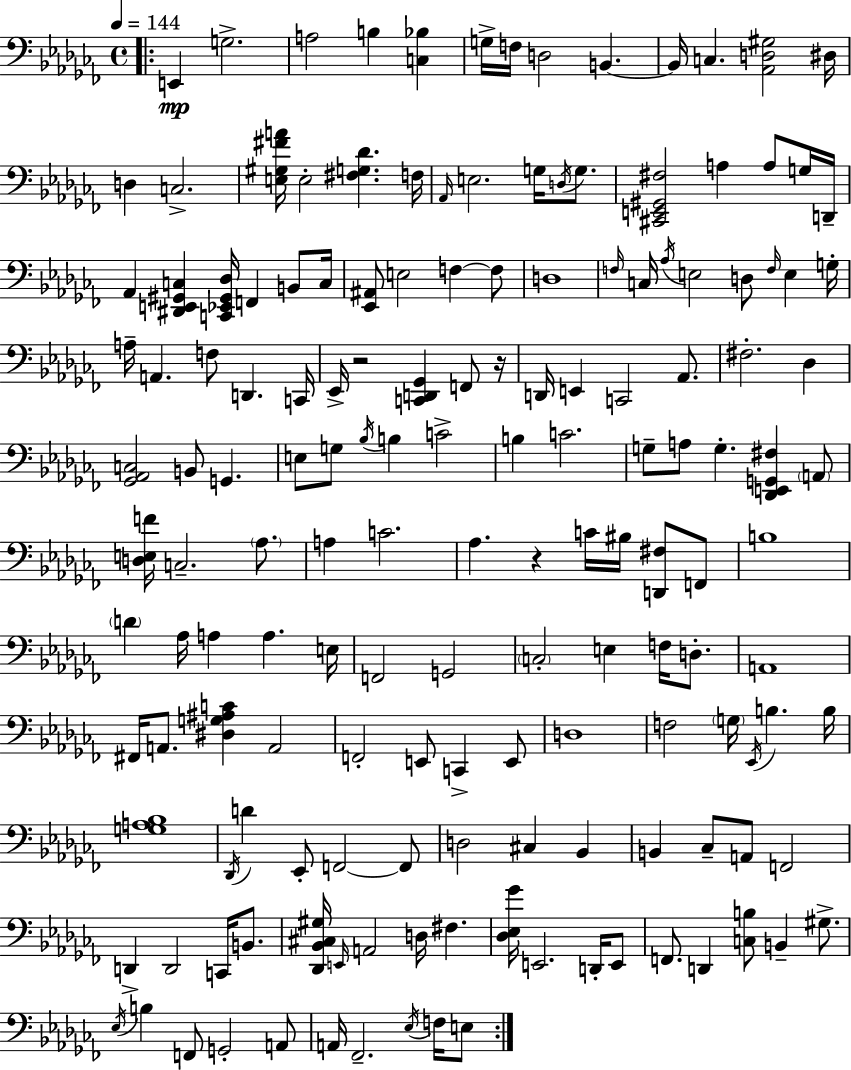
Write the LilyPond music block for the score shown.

{
  \clef bass
  \time 4/4
  \defaultTimeSignature
  \key aes \minor
  \tempo 4 = 144
  \repeat volta 2 { \bar ".|:" e,4\mp g2.-> | a2 b4 <c bes>4 | g16-> f16 d2 b,4.~ | b,16 c4. <aes, d gis>2 dis16 | \break d4 c2.-> | <e gis fis' a'>16 e2-. <fis g des'>4. f16 | \grace { aes,16 } e2. g16 \acciaccatura { d16 } g8. | <cis, e, gis, fis>2 a4 a8 g16 d,16-- | \break aes,4 <dis, e, gis, c>4 <c, ees, gis, des>16 f,4 b,8 c16 | <ees, ais,>8 e2 f4~ f8 | d1 | \grace { f16 } c16 \acciaccatura { aes16 } e2 d8 \grace { f16 } e4 g16-. | \break a16-- a,4. f8 d,4. c,16 | ees,16-> r2 <c, d, ges,>4 f,8 r16 | d,16 e,4 c,2 aes,8. | fis2.-. des4 | \break <ges, aes, c>2 b,8 g,4. | e8 g8 \acciaccatura { bes16 } b4 c'2-> | b4 c'2. | g8-- a8 g4.-. <des, e, g, fis>4 \parenthesize a,8 | \break <d e f'>16 c2.-- \parenthesize aes8. | a4 c'2. | aes4. r4 c'16 bis16 <d, fis>8 f,8 | b1 | \break \parenthesize d'4 aes16 a4 a4. e16 | f,2 g,2 | \parenthesize c2-. e4 f16 d8.-. | a,1 | \break fis,16 a,8. <dis g ais c'>4 a,2 | f,2-. e,8 c,4-> e,8 | d1 | f2 \parenthesize g16 \acciaccatura { ees,16 } b4. b16 | \break <g a bes>1 | \acciaccatura { des,16 } d'4 ees,8-. f,2~ f,8 | d2 cis4 bes,4 | b,4 ces8-- a,8 f,2 | \break d,4-> d,2 c,16 b,8. | <des, bes, cis gis>16 \grace { e,16 } a,2 d16 fis4. | <des ees ges'>16 e,2. d,16-. e,8 | f,8. d,4 <c b>8 b,4-- gis8.-> | \break \acciaccatura { ees16 } b4 f,8 g,2-. a,8 | a,16 fes,2.-- \acciaccatura { ees16 } f16 e8 | }
}